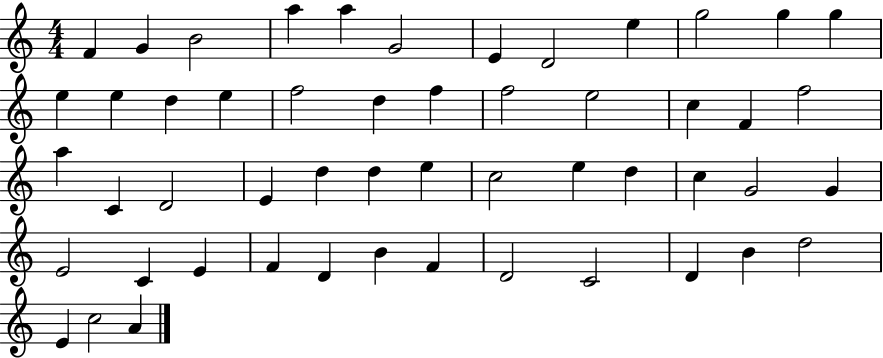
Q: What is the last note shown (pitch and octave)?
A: A4